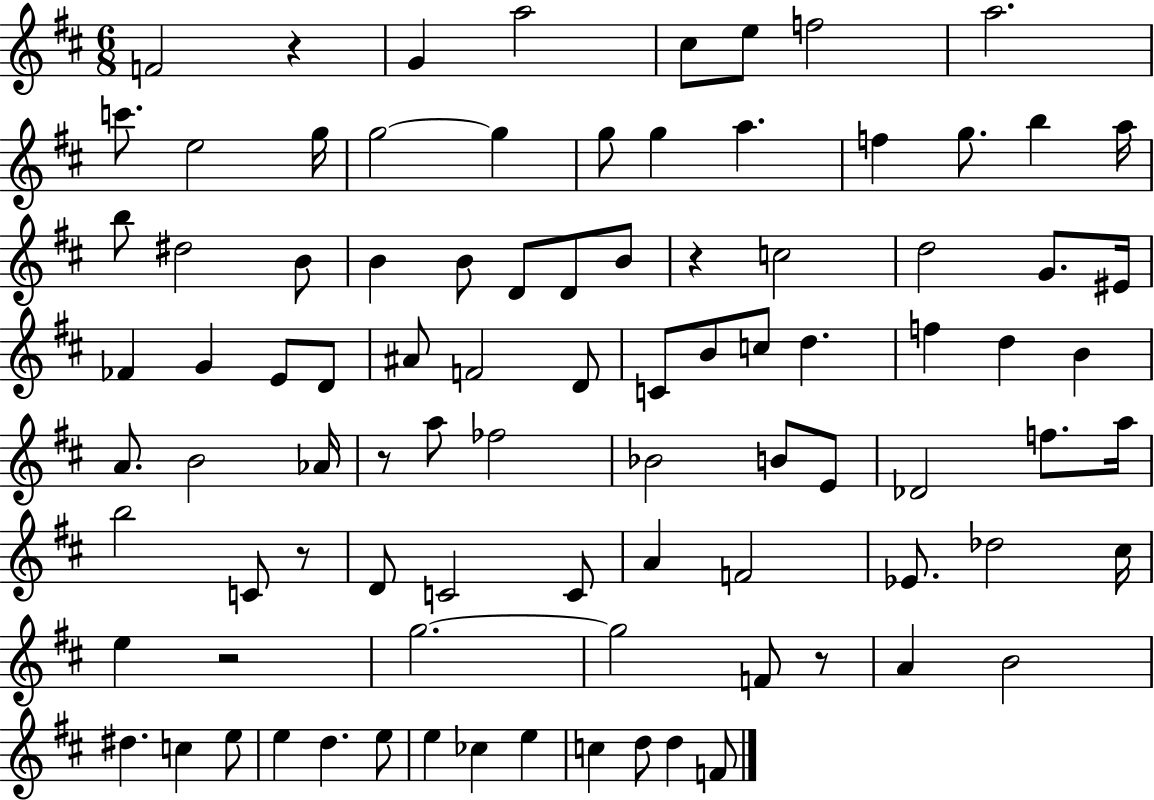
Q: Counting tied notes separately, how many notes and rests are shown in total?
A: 91